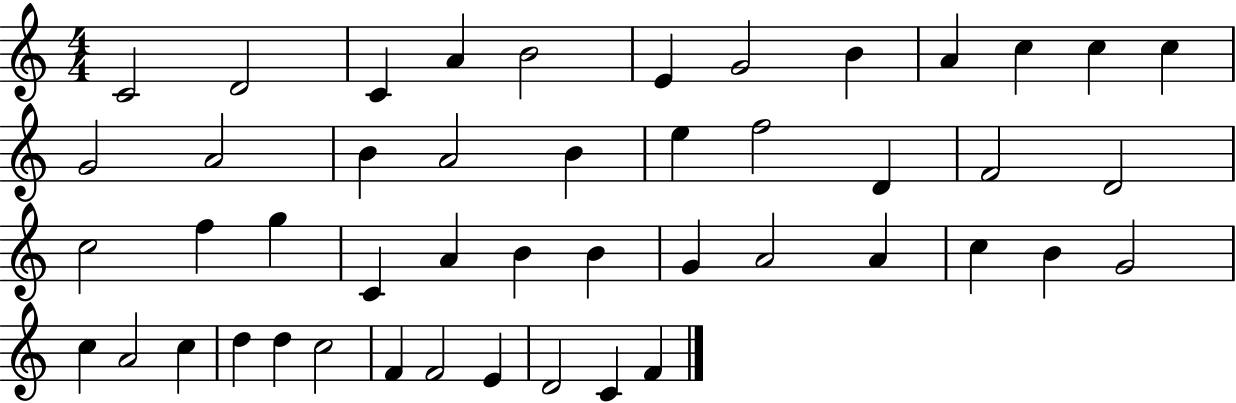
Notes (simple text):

C4/h D4/h C4/q A4/q B4/h E4/q G4/h B4/q A4/q C5/q C5/q C5/q G4/h A4/h B4/q A4/h B4/q E5/q F5/h D4/q F4/h D4/h C5/h F5/q G5/q C4/q A4/q B4/q B4/q G4/q A4/h A4/q C5/q B4/q G4/h C5/q A4/h C5/q D5/q D5/q C5/h F4/q F4/h E4/q D4/h C4/q F4/q